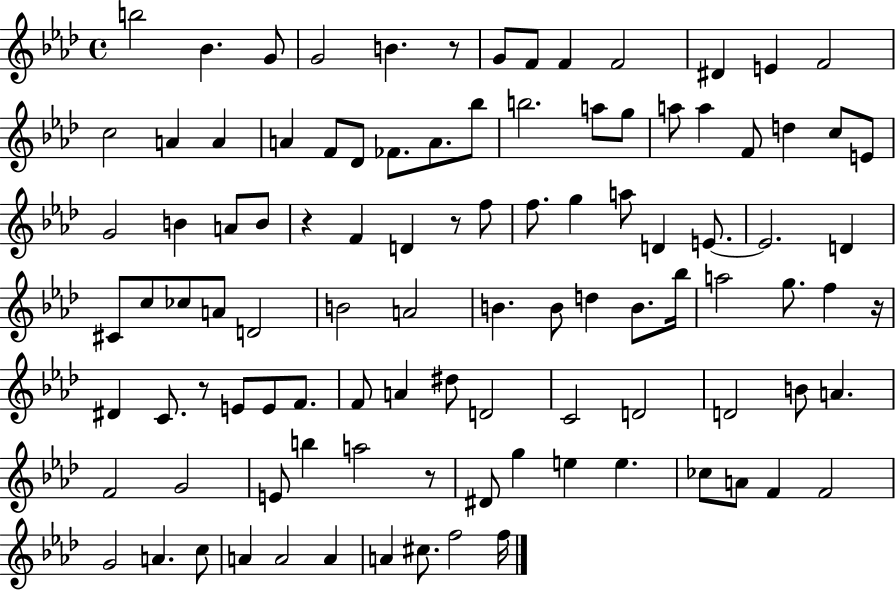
B5/h Bb4/q. G4/e G4/h B4/q. R/e G4/e F4/e F4/q F4/h D#4/q E4/q F4/h C5/h A4/q A4/q A4/q F4/e Db4/e Fb4/e. A4/e. Bb5/e B5/h. A5/e G5/e A5/e A5/q F4/e D5/q C5/e E4/e G4/h B4/q A4/e B4/e R/q F4/q D4/q R/e F5/e F5/e. G5/q A5/e D4/q E4/e. E4/h. D4/q C#4/e C5/e Cb5/e A4/e D4/h B4/h A4/h B4/q. B4/e D5/q B4/e. Bb5/s A5/h G5/e. F5/q R/s D#4/q C4/e. R/e E4/e E4/e F4/e. F4/e A4/q D#5/e D4/h C4/h D4/h D4/h B4/e A4/q. F4/h G4/h E4/e B5/q A5/h R/e D#4/e G5/q E5/q E5/q. Cb5/e A4/e F4/q F4/h G4/h A4/q. C5/e A4/q A4/h A4/q A4/q C#5/e. F5/h F5/s